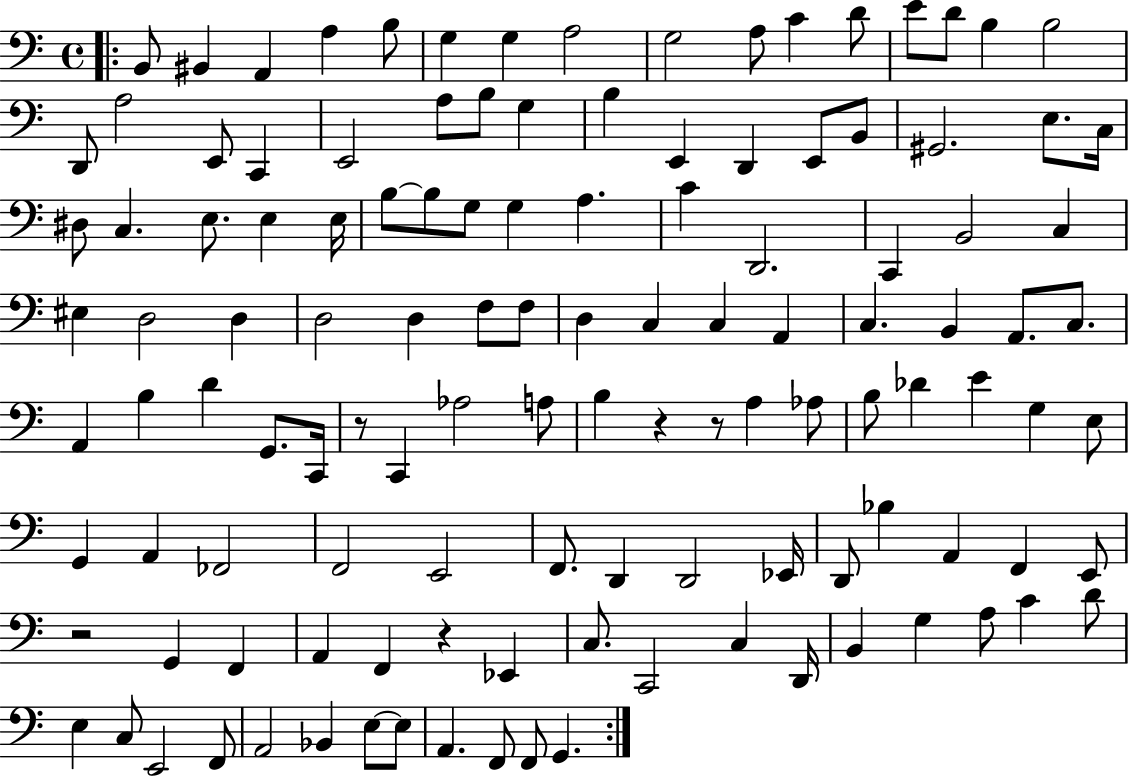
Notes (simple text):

B2/e B#2/q A2/q A3/q B3/e G3/q G3/q A3/h G3/h A3/e C4/q D4/e E4/e D4/e B3/q B3/h D2/e A3/h E2/e C2/q E2/h A3/e B3/e G3/q B3/q E2/q D2/q E2/e B2/e G#2/h. E3/e. C3/s D#3/e C3/q. E3/e. E3/q E3/s B3/e B3/e G3/e G3/q A3/q. C4/q D2/h. C2/q B2/h C3/q E#3/q D3/h D3/q D3/h D3/q F3/e F3/e D3/q C3/q C3/q A2/q C3/q. B2/q A2/e. C3/e. A2/q B3/q D4/q G2/e. C2/s R/e C2/q Ab3/h A3/e B3/q R/q R/e A3/q Ab3/e B3/e Db4/q E4/q G3/q E3/e G2/q A2/q Fb2/h F2/h E2/h F2/e. D2/q D2/h Eb2/s D2/e Bb3/q A2/q F2/q E2/e R/h G2/q F2/q A2/q F2/q R/q Eb2/q C3/e. C2/h C3/q D2/s B2/q G3/q A3/e C4/q D4/e E3/q C3/e E2/h F2/e A2/h Bb2/q E3/e E3/e A2/q. F2/e F2/e G2/q.